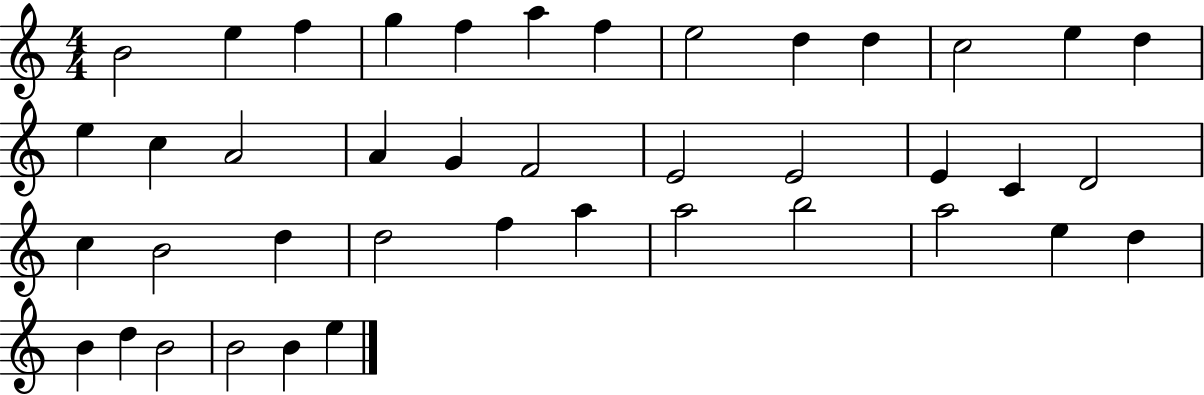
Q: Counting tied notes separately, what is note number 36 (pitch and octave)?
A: B4